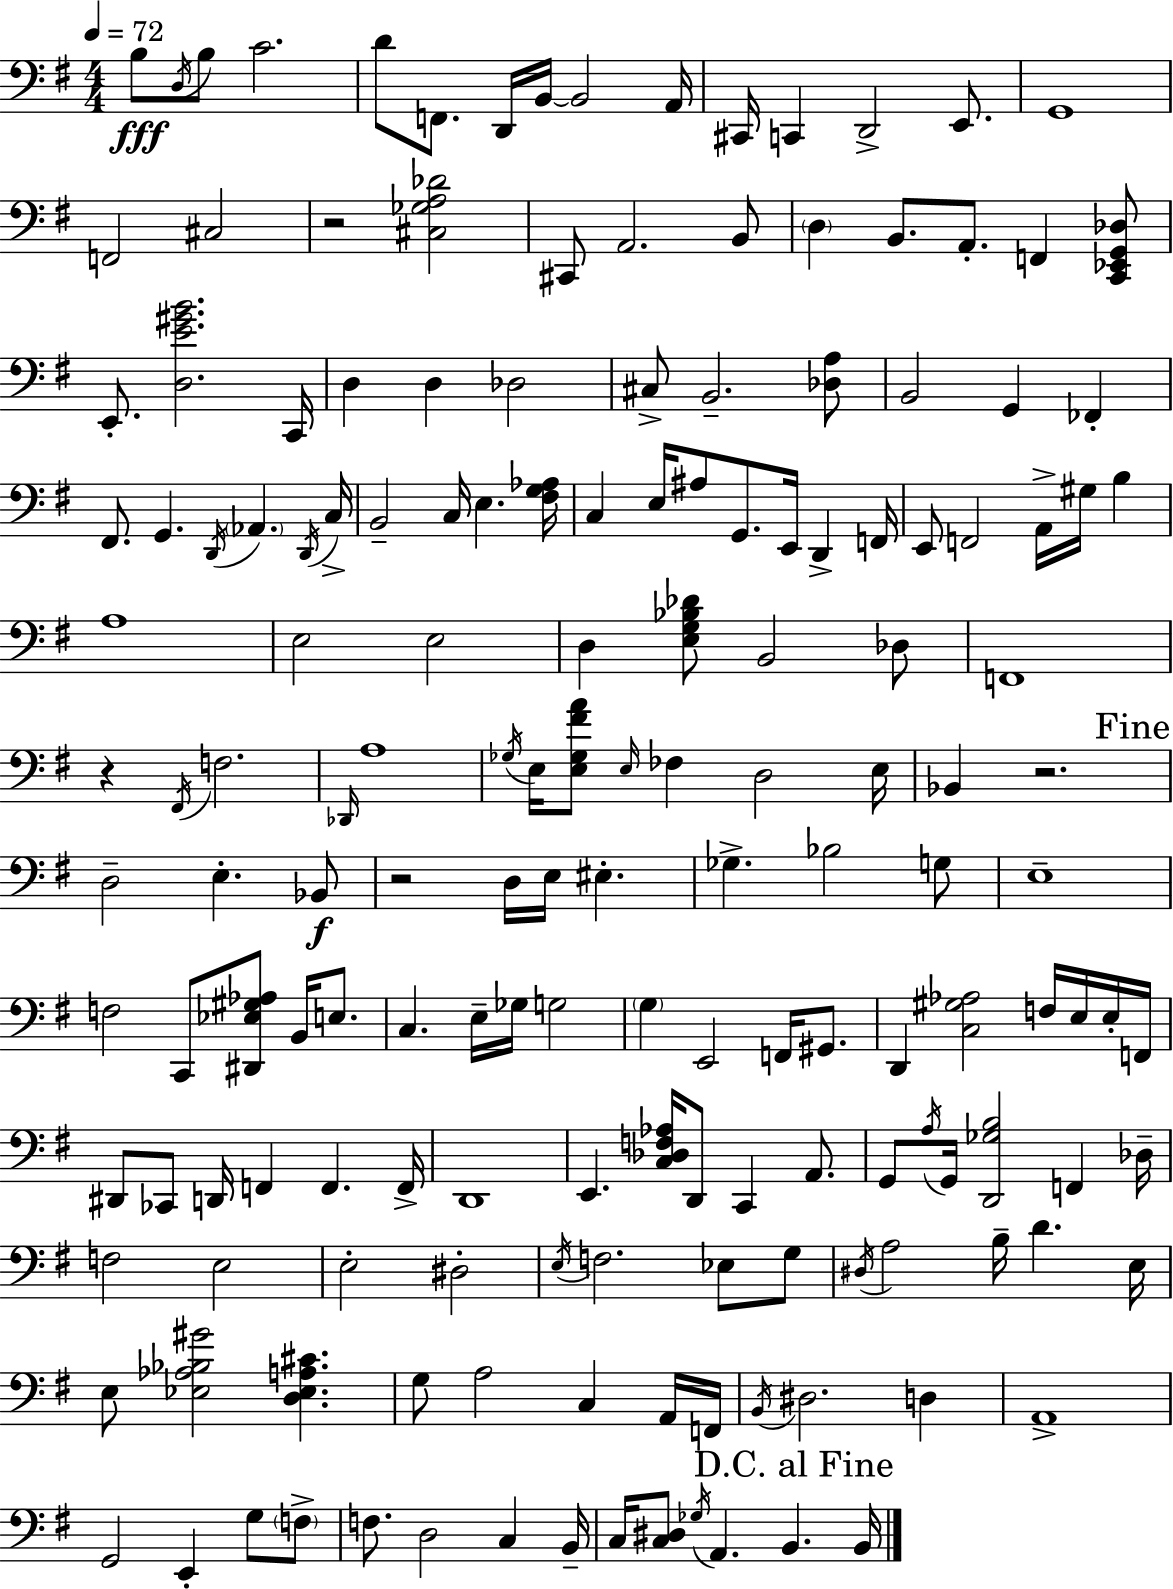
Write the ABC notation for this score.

X:1
T:
M:4/4
L:1/8
Q:1/4=72
K:G clef=bass
!fff!B, {/D,/2} B, C6 | D =F,,3/2 D,,/2 B,,/2- B,,4 A,,/2 | ^C,,/2 =C,,2 !accent!D,,4 E,,3/2 | G,,8 |
=F,,4 ^C,4 | z4 [^C,_G,A,_D]4 | ^C,, A,,6 B,, | D,2 B,,3/2 .A,,3/2 =F,,2 [C,,_E,,G,,_D,] |
.E,,3/2 [D,E^GB]6 C,,/2 | D,2 D,2 _D,4 | !accent!^C, !tenuto!B,,6 [_D,A,] | B,,4 G,,2 ._F,,2 |
F,,3/2 G,,3 {/D,,/2} _A,,3 {/D,,/2} !accent!C,/2 | !tenuto!B,,4 C,/2 E,3 [F,G,_A,]/2 | C,2 E,/2 ^A, G,,3/2 E,,/2 !accent!D,,2 =F,,/2 | E,, =F,,4 !accent!A,,/2 ^G,/2 B,2 |
A,8 | E,4 E,4 | D,2 [E,G,_B,_D] =B,,4 _D, | =F,,8 |
z2 {/F,,/2} =F,6 | {_D,,/2} A,8 | {/_G,/2} E,/2 [E,_G,FA] {E,/2} _F,2 D,4 E,/2 | _B,,2 z6 "^Fine"|
!tenuto!D,4 .E,3 !f!_B,, | z4 D,/2 E,/2 .^E,3 | !accent!_G,3 _B,4 =G, | !tenuto!E,8 |
=F,4 C,, [^D,,_E,^G,_A,] B,,/2 =E,3/2 | C,3 !tenuto!E,/2 _G,/2 =G,4 | G,2 E,,4 =F,,/2 ^G,,3/2 | D,,2 [C,^G,_A,]4 =F,/2 E,/2 .E,/2 =F,,/2 |
^D,, _C,, =D,,/2 =F,,2 =F,,3 !accent!=F,,/2 | D,,8 | E,,3 [C,_D,=F,_A,]/2 =D,, C,,2 =A,,3/2 | G,, {/A,/2} G,,/2 [D,,_G,B,]4 =F,,2 !tenuto!_D,/2 |
=F,4 E,4 | .E,4 .^D,4 | {/E,/2} =F,6 _E, G, | {/^D,/2} A,4 !tenuto!B,/2 =D3 E,/2 |
E, [_E,_A,_B,^G]4 [D,_E,=A,^C]3 | G, A,4 C,2 A,,/2 =F,,/2 | {/B,,/2} ^D,6 =D,2 | !accent!A,,8 |
G,,4 .E,,2 G, !accent!=F, | =F,3/2 D,4 C,2 !tenuto!B,,/2 | C,/2 [C,^D,] {/_G,/2} A,,3 B,,3 B,,/2 "^D.C. al Fine"|]